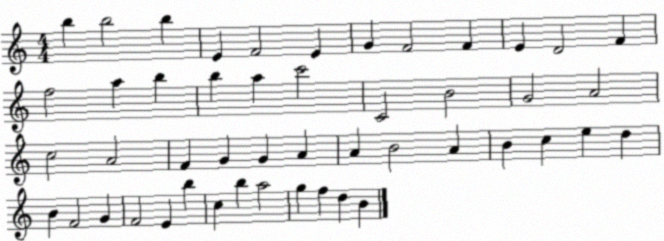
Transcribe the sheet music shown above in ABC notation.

X:1
T:
M:4/4
L:1/8
K:C
b2 b4 b2 | E2 F4 E2 | G2 F4 F2 | E2 D4 F2 |
f4 a2 b2 | b2 a2 c'4 | C4 B4 | G4 A4 |
c4 A4 | F2 G2 G2 A2 | A2 B4 A2 | B2 c2 e2 d2 |
B2 F4 G2 | F4 E2 b2 | c2 b2 a4 | g2 f2 d2 B2 |]